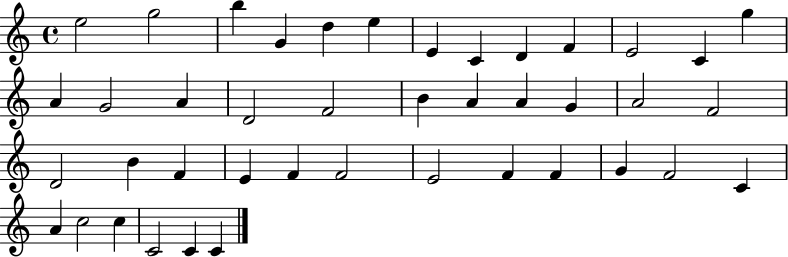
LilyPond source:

{
  \clef treble
  \time 4/4
  \defaultTimeSignature
  \key c \major
  e''2 g''2 | b''4 g'4 d''4 e''4 | e'4 c'4 d'4 f'4 | e'2 c'4 g''4 | \break a'4 g'2 a'4 | d'2 f'2 | b'4 a'4 a'4 g'4 | a'2 f'2 | \break d'2 b'4 f'4 | e'4 f'4 f'2 | e'2 f'4 f'4 | g'4 f'2 c'4 | \break a'4 c''2 c''4 | c'2 c'4 c'4 | \bar "|."
}